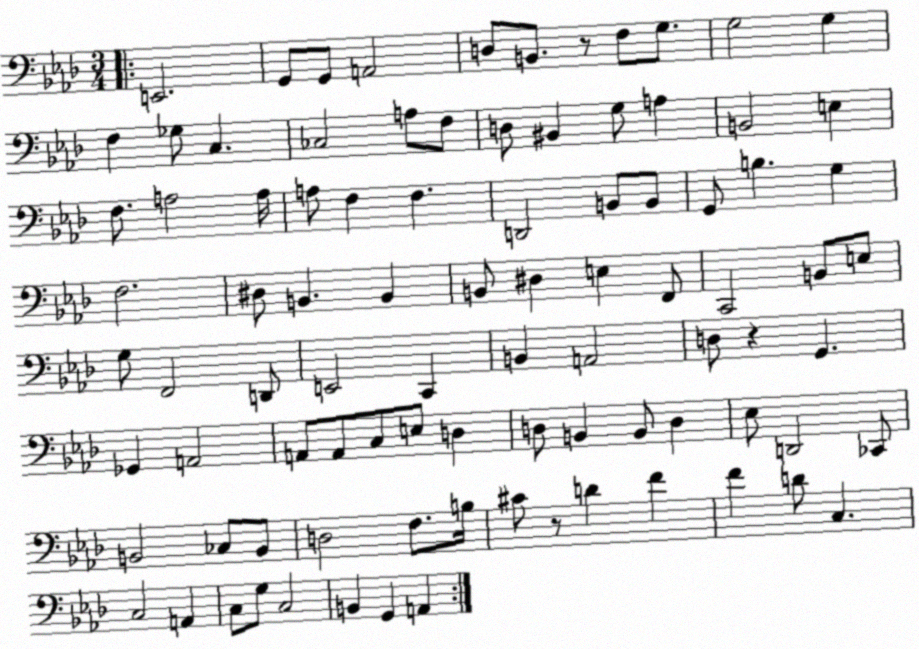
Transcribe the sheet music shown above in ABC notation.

X:1
T:
M:3/4
L:1/8
K:Ab clef=bass
|: =E,,6 | G,, G,, =A,,4 | =D, =B,,3/2 z F, G,3/2 | G,4 G,2 |
F,2 _G, C,3 | _C,4 =A, F, | =D, ^B,,2 G, =A,2 | =B,,4 =E,2 |
F,3/2 =A,4 =A,/2 | =A, F,2 F,3 | =D,,4 =B,, =B,, | G,, =B,3 G,2 |
F,6 | ^D, =B,,3 =B,,2 | =B,, ^D,2 =E,2 F,, | C,,4 =B,, =E, |
G, F,,4 =D,, | =E,,4 C,,2 | =B,,2 =A,,4 | =D, z2 G,,3 |
_G,,2 =A,,4 | =A,, =A,, C, =E, =D,2 | =D, =B,,2 =B,, =D,2 | E, =D,,4 _C,, |
=B,,4 _C, =B,, | =D,4 F,3/2 =B,/2 | ^C z =D2 F2 | F2 =D C,3 |
C,4 =A,,2 | C, G, C,4 | =B,,2 G,,2 =A,,2 :|